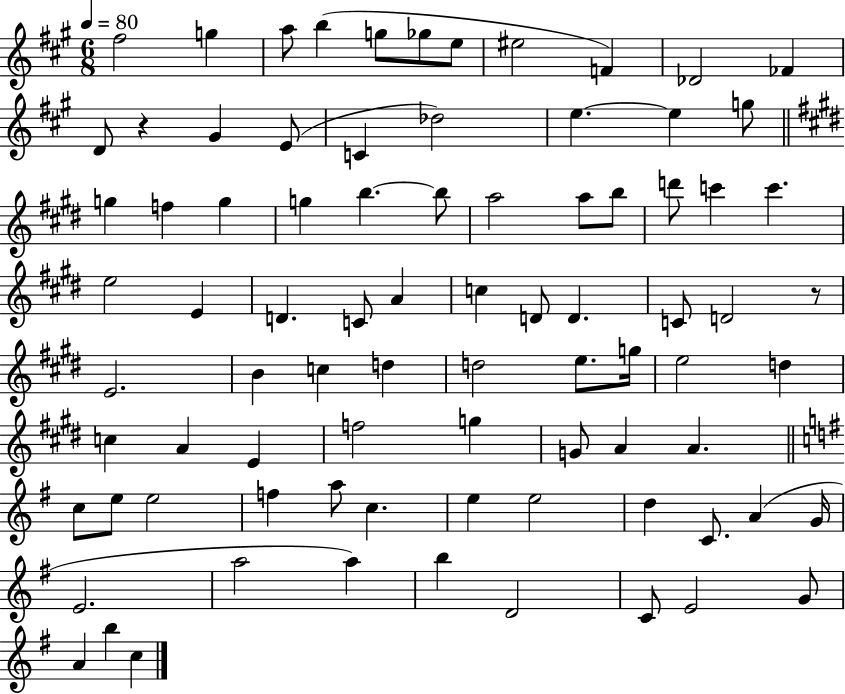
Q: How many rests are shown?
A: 2